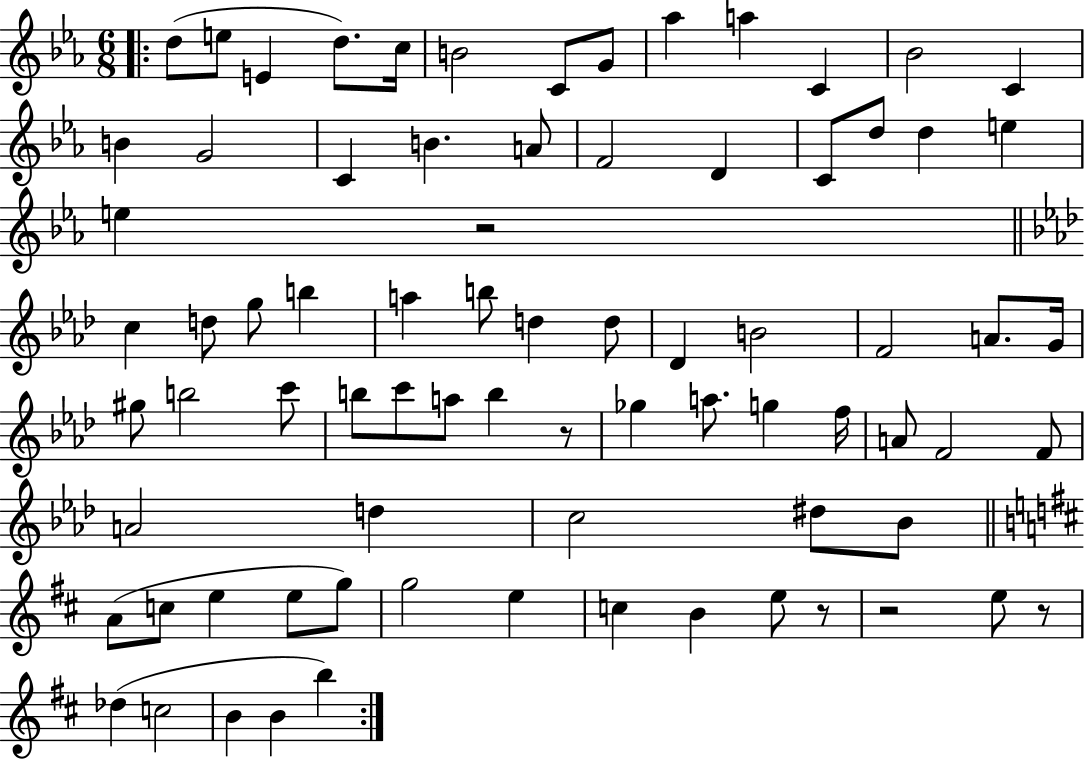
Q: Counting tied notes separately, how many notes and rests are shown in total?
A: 78